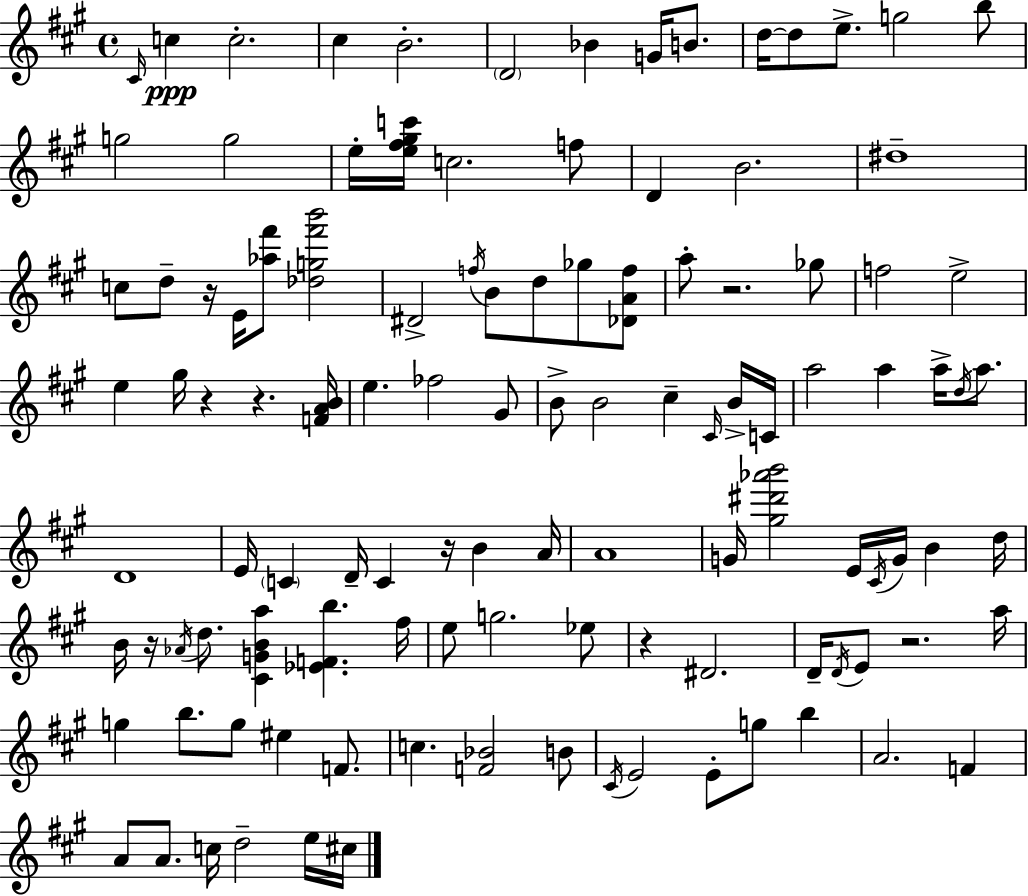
{C#4/s} C5/q C5/h. C#5/q B4/h. D4/h Bb4/q G4/s B4/e. D5/s D5/e E5/e. G5/h B5/e G5/h G5/h E5/s [E5,F#5,G#5,C6]/s C5/h. F5/e D4/q B4/h. D#5/w C5/e D5/e R/s E4/s [Ab5,F#6]/e [Db5,G5,F#6,B6]/h D#4/h {F5/s} B4/e D5/e Gb5/e [Db4,A4,F5]/e A5/e R/h. Gb5/e F5/h E5/h E5/q G#5/s R/q R/q. [F4,A4,B4]/s E5/q. Fb5/h G#4/e B4/e B4/h C#5/q {C#4/s} B4/s C4/s A5/h A5/q A5/s {D5/s} A5/e. D4/w E4/s C4/q D4/s C4/q R/s B4/q A4/s A4/w G4/s [G#5,D#6,Ab6,B6]/h E4/s {C#4/s} G4/s B4/q D5/s B4/s R/s {Ab4/s} D5/e. [C#4,G4,B4,A5]/q [Eb4,F4,B5]/q. F#5/s E5/e G5/h. Eb5/e R/q D#4/h. D4/s {D4/s} E4/e R/h. A5/s G5/q B5/e. G5/e E#5/q F4/e. C5/q. [F4,Bb4]/h B4/e {C#4/s} E4/h E4/e G5/e B5/q A4/h. F4/q A4/e A4/e. C5/s D5/h E5/s C#5/s